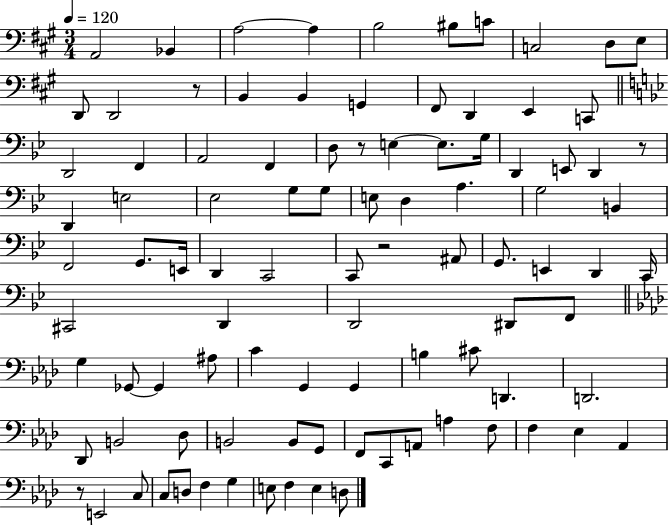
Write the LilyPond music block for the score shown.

{
  \clef bass
  \numericTimeSignature
  \time 3/4
  \key a \major
  \tempo 4 = 120
  a,2 bes,4 | a2~ a4 | b2 bis8 c'8 | c2 d8 e8 | \break d,8 d,2 r8 | b,4 b,4 g,4 | fis,8 d,4 e,4 c,8 | \bar "||" \break \key bes \major d,2 f,4 | a,2 f,4 | d8 r8 e4~ e8. g16 | d,4 e,8 d,4 r8 | \break d,4 e2 | ees2 g8 g8 | e8 d4 a4. | g2 b,4 | \break f,2 g,8. e,16 | d,4 c,2 | c,8 r2 ais,8 | g,8. e,4 d,4 c,16 | \break cis,2 d,4 | d,2 dis,8 f,8 | \bar "||" \break \key aes \major g4 ges,8~ ges,4 ais8 | c'4 g,4 g,4 | b4 cis'8 d,4. | d,2. | \break des,8 b,2 des8 | b,2 b,8 g,8 | f,8 c,8 a,8 a4 f8 | f4 ees4 aes,4 | \break r8 e,2 c8 | c8 d8 f4 g4 | e8 f4 e4 d8 | \bar "|."
}